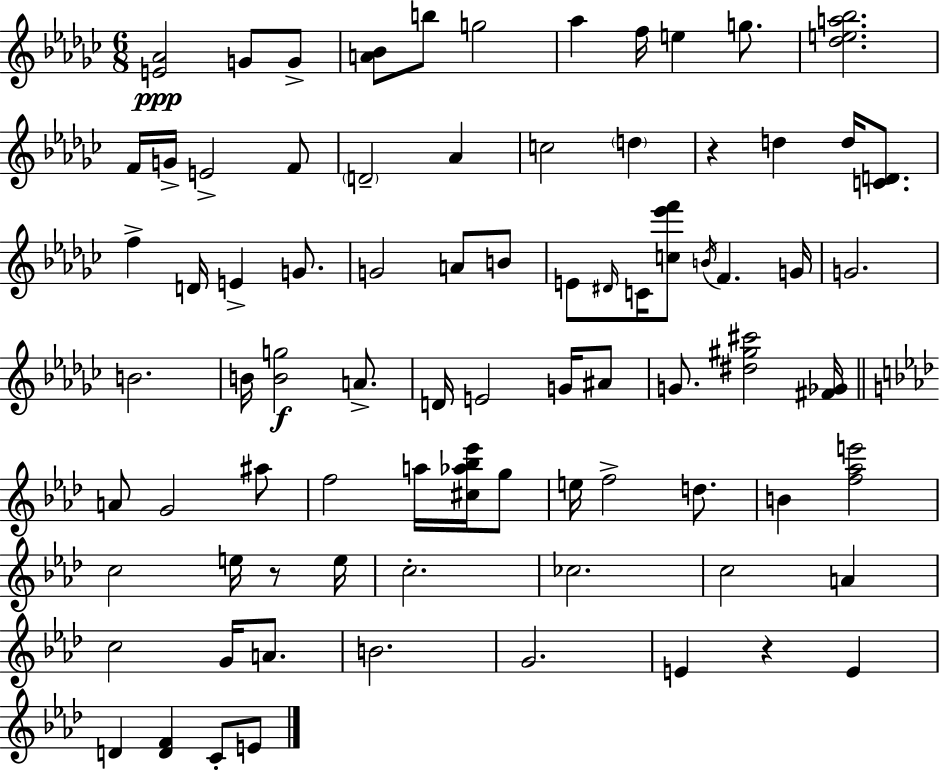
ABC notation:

X:1
T:
M:6/8
L:1/8
K:Ebm
!ppp![=EA]4 =G !accent!=G | [=AB] =b =g4 | a2 f/2 =e2 =g3/2 | [d=e=ab]6 |
F/2 !accent!=G/2 !accent!=E4 F | !tenuto!=D4 A2 | =c4 =d2 | z2 =d2 =d/2 [=C=D]3/2 |
!accent!f2 =D/2 !accent!=E2 =G3/2 | =G4 =A =B | =E {^D/2} =C/2 [=c_e'f'] {/=B/2} F3 =G/2 | =G6 |
=B6 | =B/2 !f![=B=g]4 !accent!=A3/2 | =D/2 =E4 =G/2 ^A | =G3/2 [^d^g^c']4 [^F_G]/2 ||
K:Ab
=A G4 ^a | f4 =a/2 [^c_abe']/2 g | =e/2 !accent!f4 =d3/2 | =B2 [fa=e']4 |
c4 =e/2 z =e/2 | .c6 | _c6 | c4 =A2 |
c4 G/2 =A3/2 | =B6 | G6 | =E2 z2 =E2 |
=D2 [=DF]2 .C =E |]